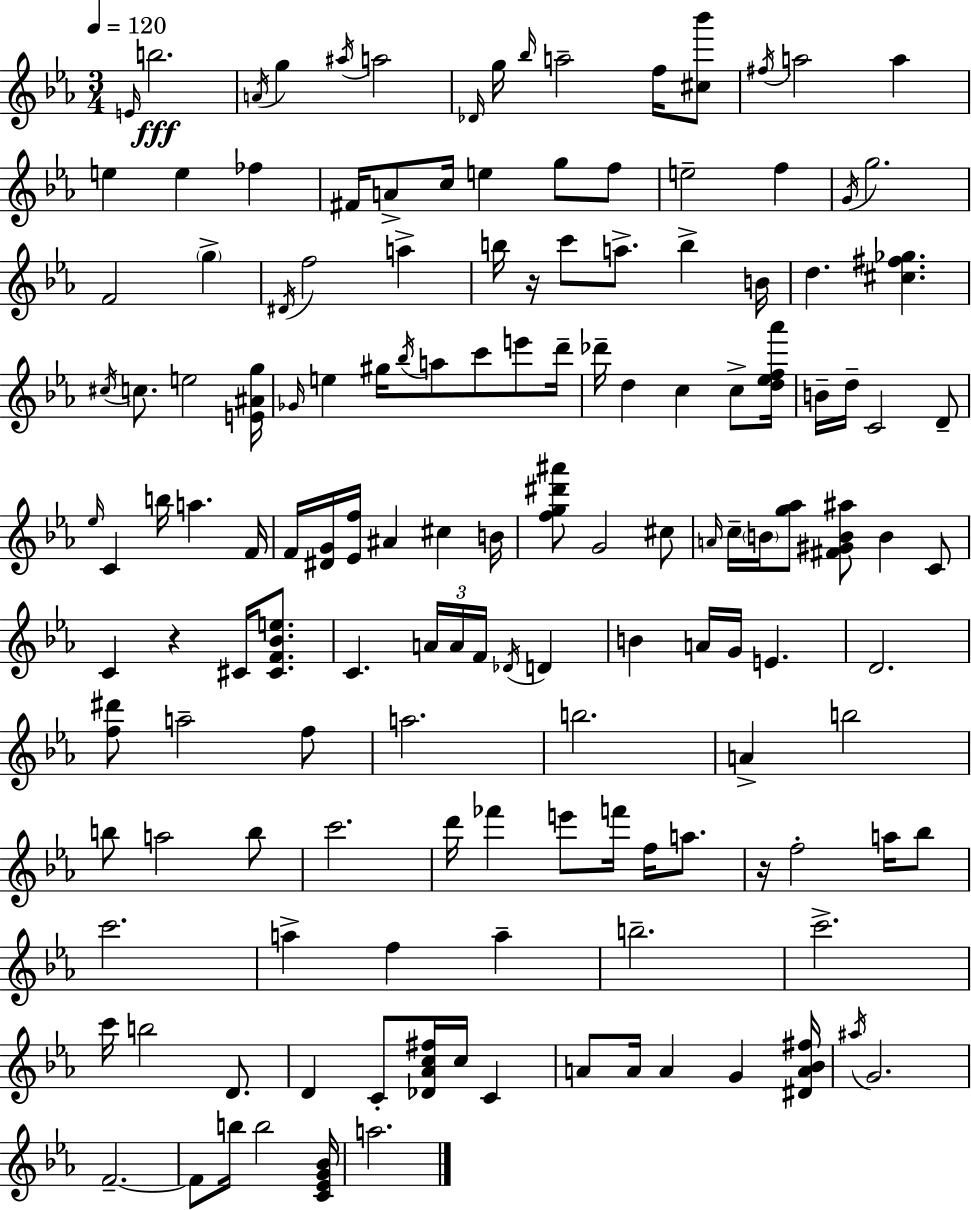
X:1
T:
M:3/4
L:1/8
Q:1/4=120
K:Cm
{=E/2} !fff!=b6 | {/=A/2} g2 {/^a/2} =a4 | {_D/2} g/2 {b/2} !tenuto!=a4 f/2 [^cb'] | {/^f/2} =a4 =a2 |
=e2 =e2 _f2 | ^F/2 !accent!=A c/2 =e2 g =f | !tenuto!=e4 f2 | {/G/2} g6 |
F4 !accent!g2 | {/^D/2} f4 !accent!=a2 | =b/2 z/2 c' !accent!=a3/2 !accent!=b2 =B/2 | d3 [^c^f_g]3 |
{/^c/2} =c3/2 =e4 [=E^Ag]/2 | {_G/2} =e2 ^g/2 {/b/2} =a c' =e' !tenuto!d'/2 | !tenuto!_d'/2 =d2 c2 !accent!c [=defa']/2 | !tenuto!=B/2 !tenuto!d/2 C4 !tenuto!D |
{e/2} C2 =b/2 =a3 F/2 | F/2 [^DG]/2 [Ef]/2 ^A2 ^c2 =B/2 | [fg^d'^a'] G4 ^c | {=A/2} !tenuto!c/2 =B/2 [g_a] [^F^G=B^a] =B2 C |
C2 z2 ^C/2 [^CFB=e]3/2 | C3 (3=A/2 =A/2 F/2 {/_D/2} =D2 | =B2 =A/2 G/2 =E3 | D6 |
[f^d'] !tenuto!=a4 f | =a6 | =b6 | !accent!=A2 =b4 |
=b =a4 =b | c'6 | d'/2 _f'2 =e' =f'/2 =f/2 =a3/2 | z/2 .f4 =a/2 b |
c'6 | !accent!=a2 f2 !tenuto!=a2 | !tenuto!=b6 | !accent!c'6 |
c'/2 =b4 D3/2 | D2 .C [_DAc^f]/2 c/2 C2 | =A =A/2 =A2 G2 [^D=AB^f]/2 | {/^a/2} G6 |
!tenuto!F6- | F =b/2 =b4 [CEG_B]/2 | =a6 |]